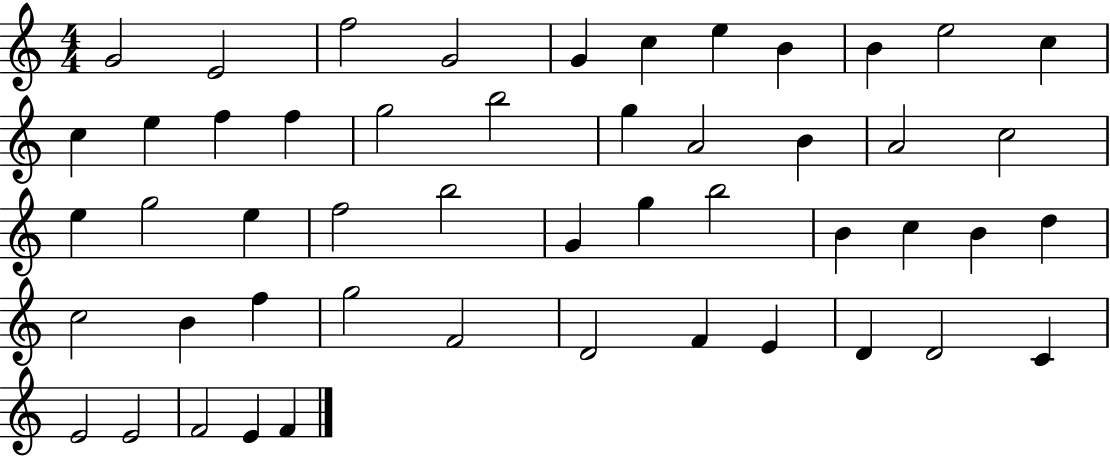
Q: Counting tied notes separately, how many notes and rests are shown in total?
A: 50